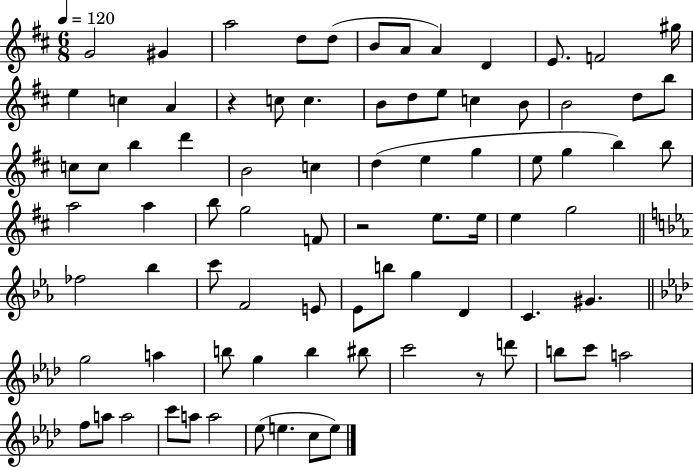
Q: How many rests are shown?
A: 3